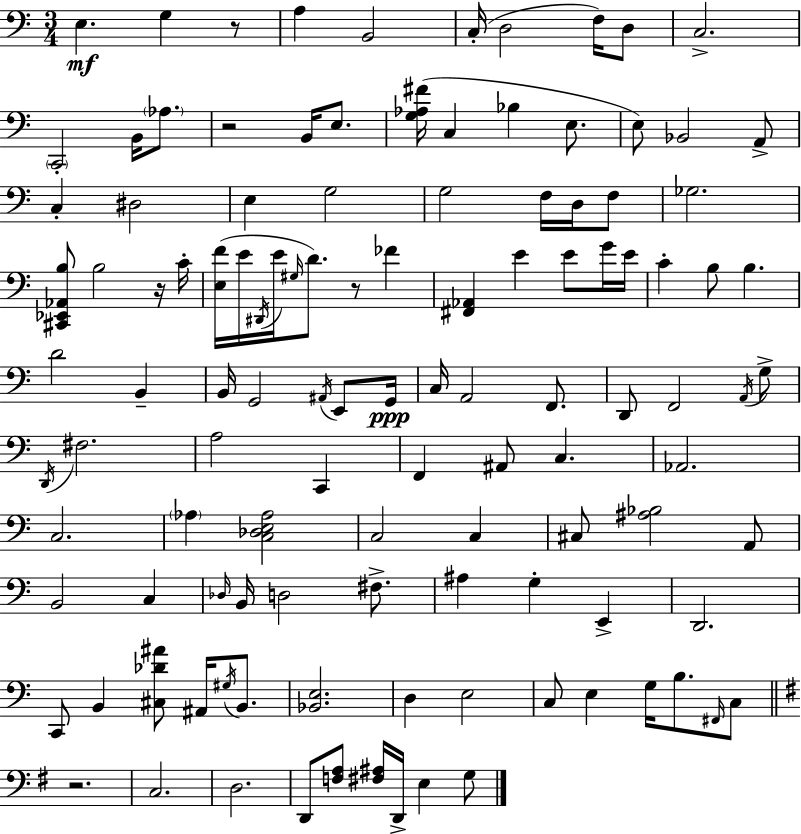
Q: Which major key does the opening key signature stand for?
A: C major